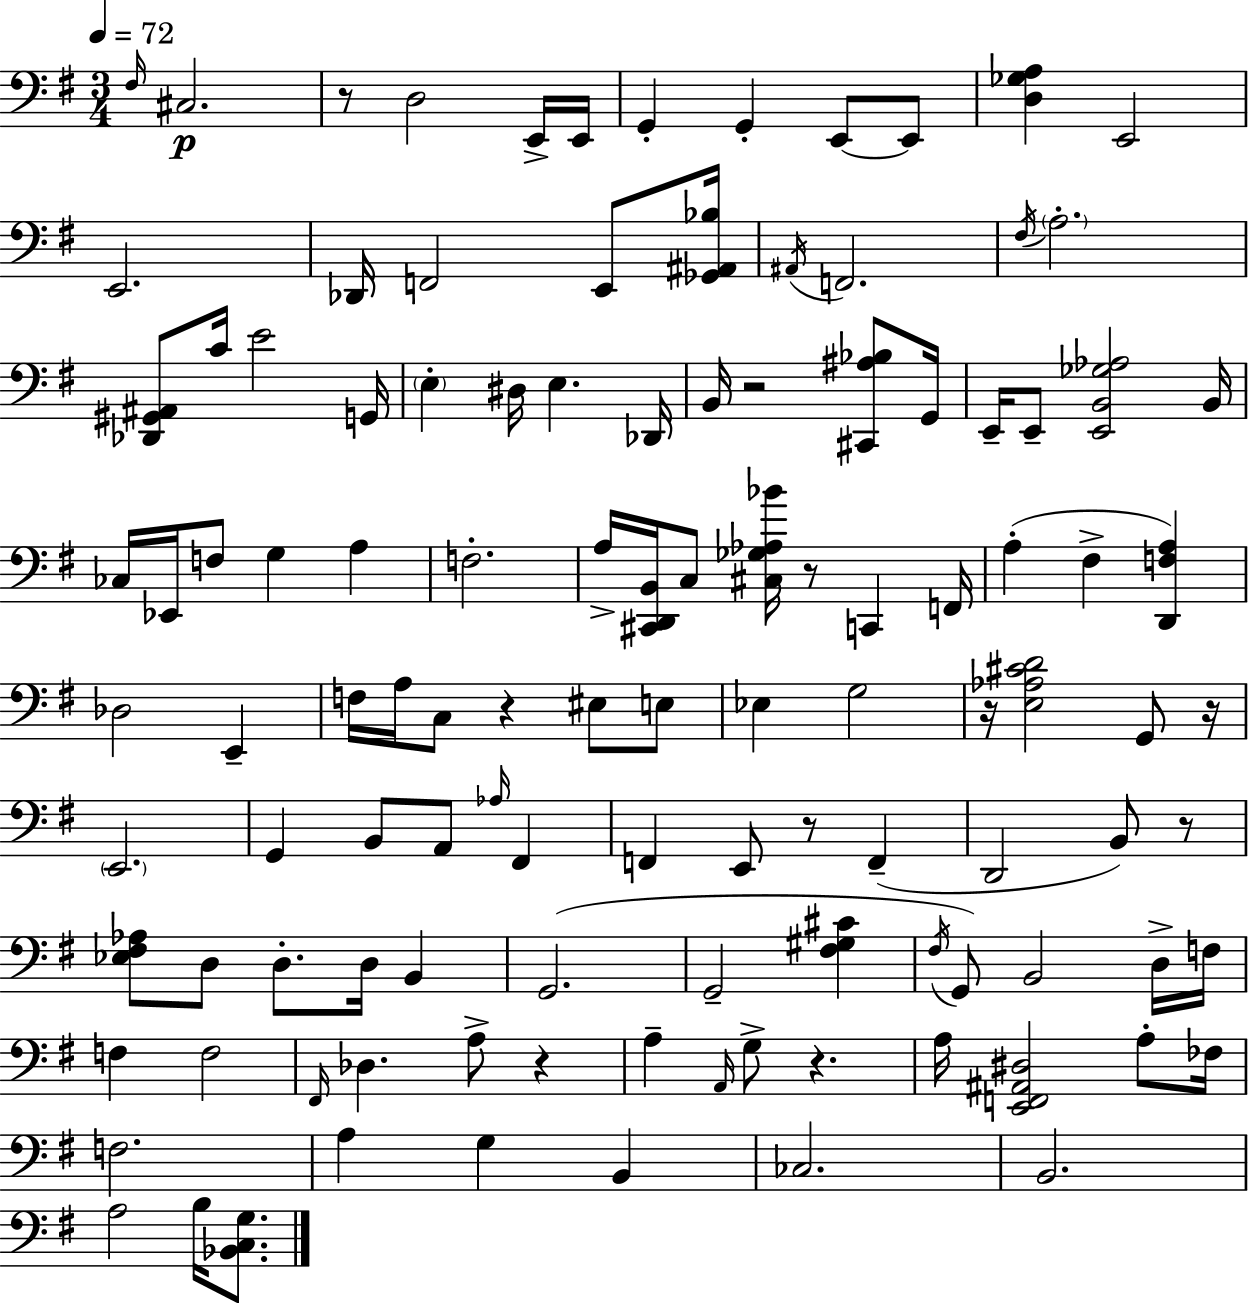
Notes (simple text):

{F#3/s} C#3/h. R/e D3/h E2/s E2/s G2/q G2/q E2/e E2/e [D3,Gb3,A3]/q E2/h E2/h. Db2/s F2/h E2/e [Gb2,A#2,Bb3]/s {A#2/s} F2/h. {F#3/s} A3/h. [Db2,G#2,A#2]/e C4/s E4/h G2/s E3/q D#3/s E3/q. Db2/s B2/s R/h [C#2,A#3,Bb3]/e G2/s E2/s E2/e [E2,B2,Gb3,Ab3]/h B2/s Cb3/s Eb2/s F3/e G3/q A3/q F3/h. A3/s [C#2,D2,B2]/s C3/e [C#3,Gb3,Ab3,Bb4]/s R/e C2/q F2/s A3/q F#3/q [D2,F3,A3]/q Db3/h E2/q F3/s A3/s C3/e R/q E#3/e E3/e Eb3/q G3/h R/s [E3,Ab3,C#4,D4]/h G2/e R/s E2/h. G2/q B2/e A2/e {Ab3/s} F#2/q F2/q E2/e R/e F2/q D2/h B2/e R/e [Eb3,F#3,Ab3]/e D3/e D3/e. D3/s B2/q G2/h. G2/h [F#3,G#3,C#4]/q {F#3/s} G2/e B2/h D3/s F3/s F3/q F3/h {F#2/s} Db3/q. A3/e R/q A3/q {A2/s} G3/e R/q. A3/s [E2,F2,A#2,D#3]/h A3/e Fb3/s F3/h. A3/q G3/q B2/q Cb3/h. B2/h. A3/h B3/s [Bb2,C3,G3]/e.